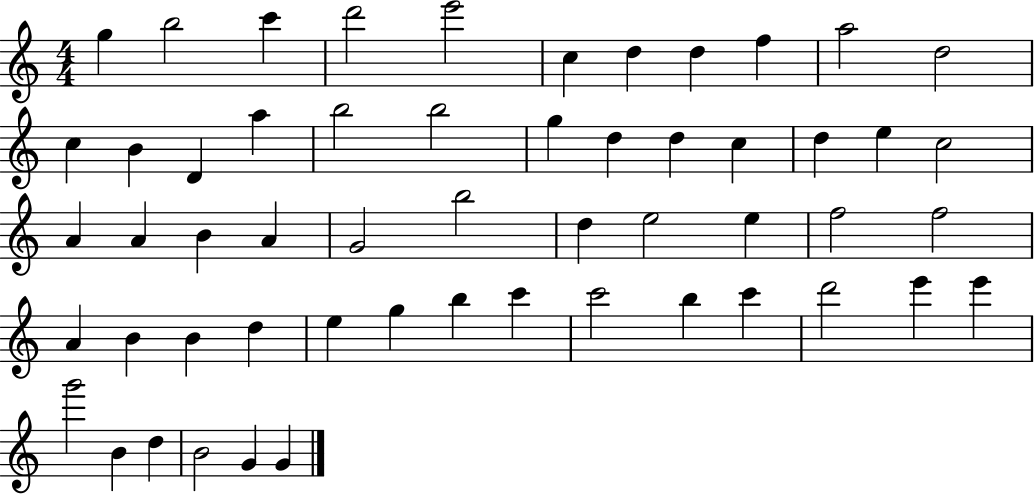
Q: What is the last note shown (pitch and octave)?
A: G4